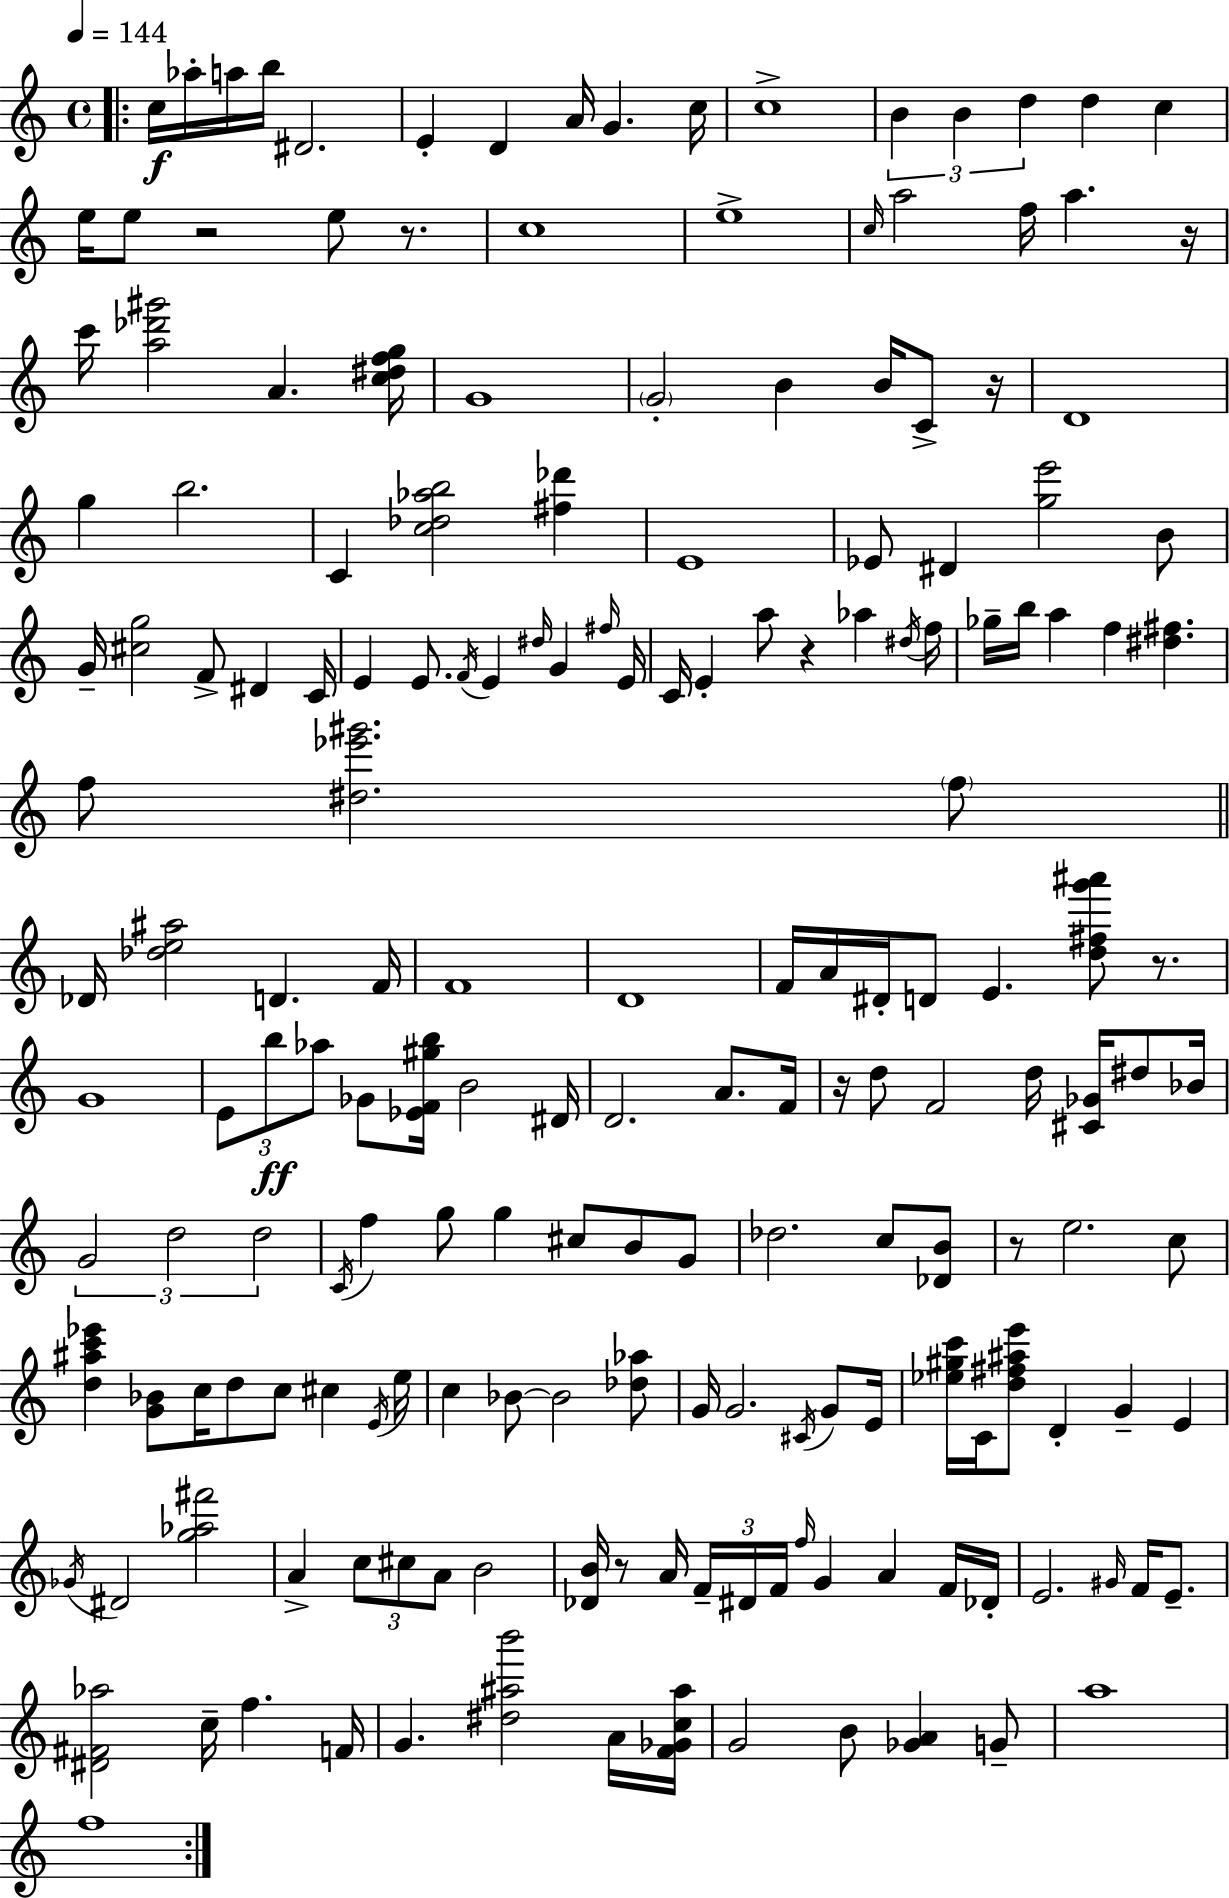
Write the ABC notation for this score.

X:1
T:
M:C
L:1/8
Q:1/4=144
K:C
|: !f!c/2 ._a/2 =a/2 b/2 ^D6 | .E2 D2 A/2 G3 c/2 | !accent!c8 | (3B2 B2 d2 d2 c2 |
e/2 e z4 e z3/2 | c8 | !accent!e8 | {c/2} a4 f/2 a3 z/2 |
c'/2 [a_d'^g']4 A3 [c^df=g]/2 | G8 | .G4 B2 B/2 !accent!C z/2 | D8 |
g2 b6 | C2 [c_d_ab]4 [^f_d']2 | E8 | _E ^D2 [g=e']4 B |
!tenuto!G/2 [^cg]4 !accent!F ^D2 =C/2 | E2 E3/2 {/F/2} E2 {^d/2} G2 {^f/2} E/2 | C/2 .E2 a z2 _a2 {/^d/2} f/2 | !tenuto!_g/2 b/2 a2 f2 [^d^f]3 |
f [^d_e'^g']6 f ||
K:C
_D/2 [_de^a]4 =D3 F/2 | F8 | D8 | F/2 A/2 .^D/2 =D E3 [=d^fg'^a'] z3/2 |
G8 | (3E !ff!b _a _G [_EF^gb]/2 B4 ^D/2 | D6 A3/2 F/2 | z/2 d F4 d/2 [^C_G]/2 ^d _B/2 |
(3G4 d4 d4 | {/C/2} f2 g g2 ^c B G | _d6 c [_DB] | z e6 c |
[d^ac'_e']2 [G_B] c/2 d c ^c2 {/=E/2} =e/2 | c2 _B- _B4 [_d_a] | G/2 G6 {/^C/2} G E/2 | [_e^gc']/2 C/2 [d^f^a=e'] .D2 !tenuto!=G2 =E2 |
{/_G/2} ^D4 [=g_a^f']4 | !accent!A2 (3c ^c A B4 | [_DB]/2 z A/2 (3!tenuto!F/2 ^D/2 F/2 {f/2} G2 A2 F/2 ._D/2 | E6 {^G/2} F/2 !tenuto!E3/2 |
[^D^F_a]4 !tenuto!c/2 =f3 =F/2 | G3 [^d^ab']4 =A/2 [F_Gc^a]/2 | G4 B [_GA]2 !tenuto!=G | a8 |
f8 :|